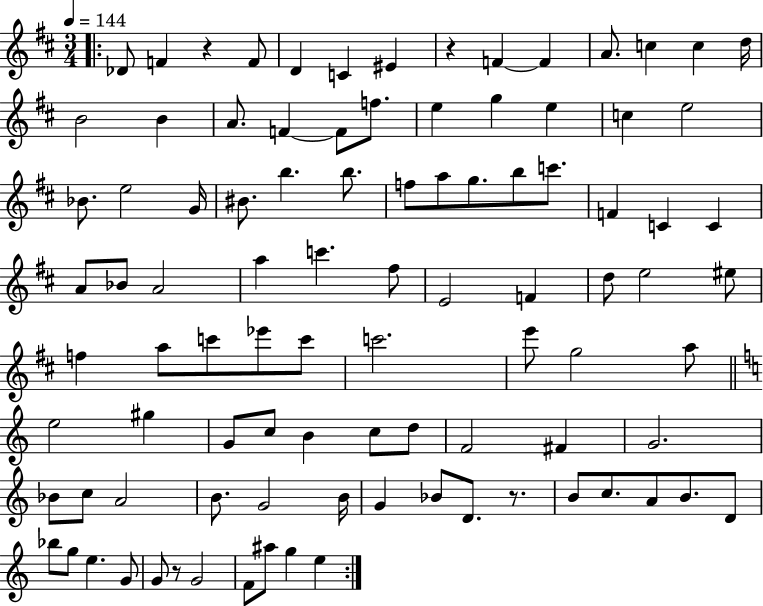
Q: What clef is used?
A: treble